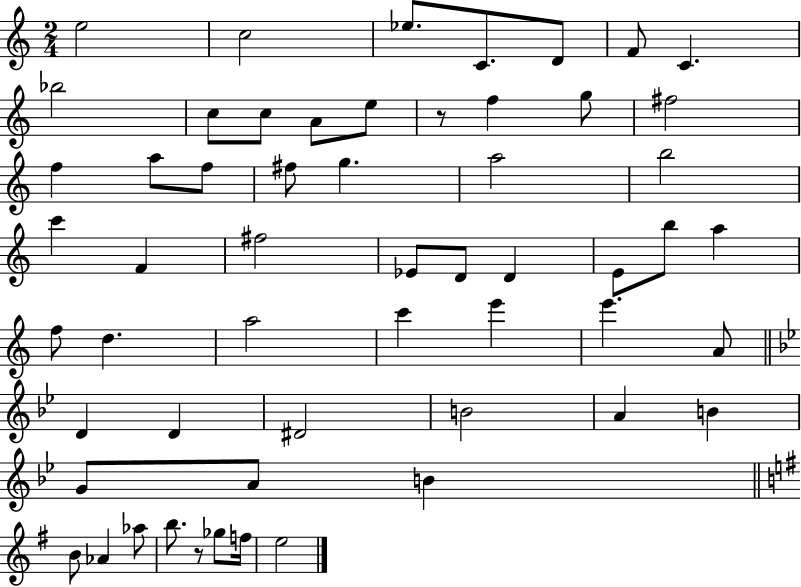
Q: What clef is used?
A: treble